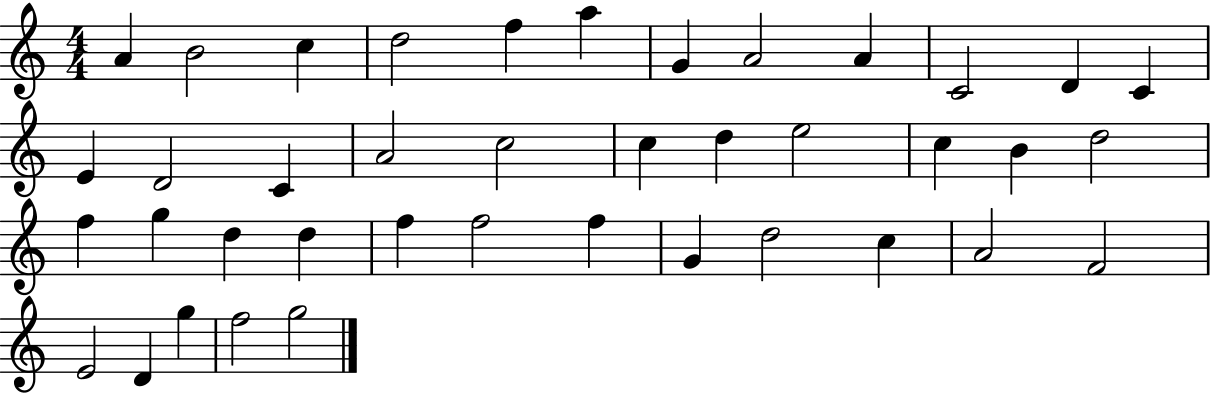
A4/q B4/h C5/q D5/h F5/q A5/q G4/q A4/h A4/q C4/h D4/q C4/q E4/q D4/h C4/q A4/h C5/h C5/q D5/q E5/h C5/q B4/q D5/h F5/q G5/q D5/q D5/q F5/q F5/h F5/q G4/q D5/h C5/q A4/h F4/h E4/h D4/q G5/q F5/h G5/h